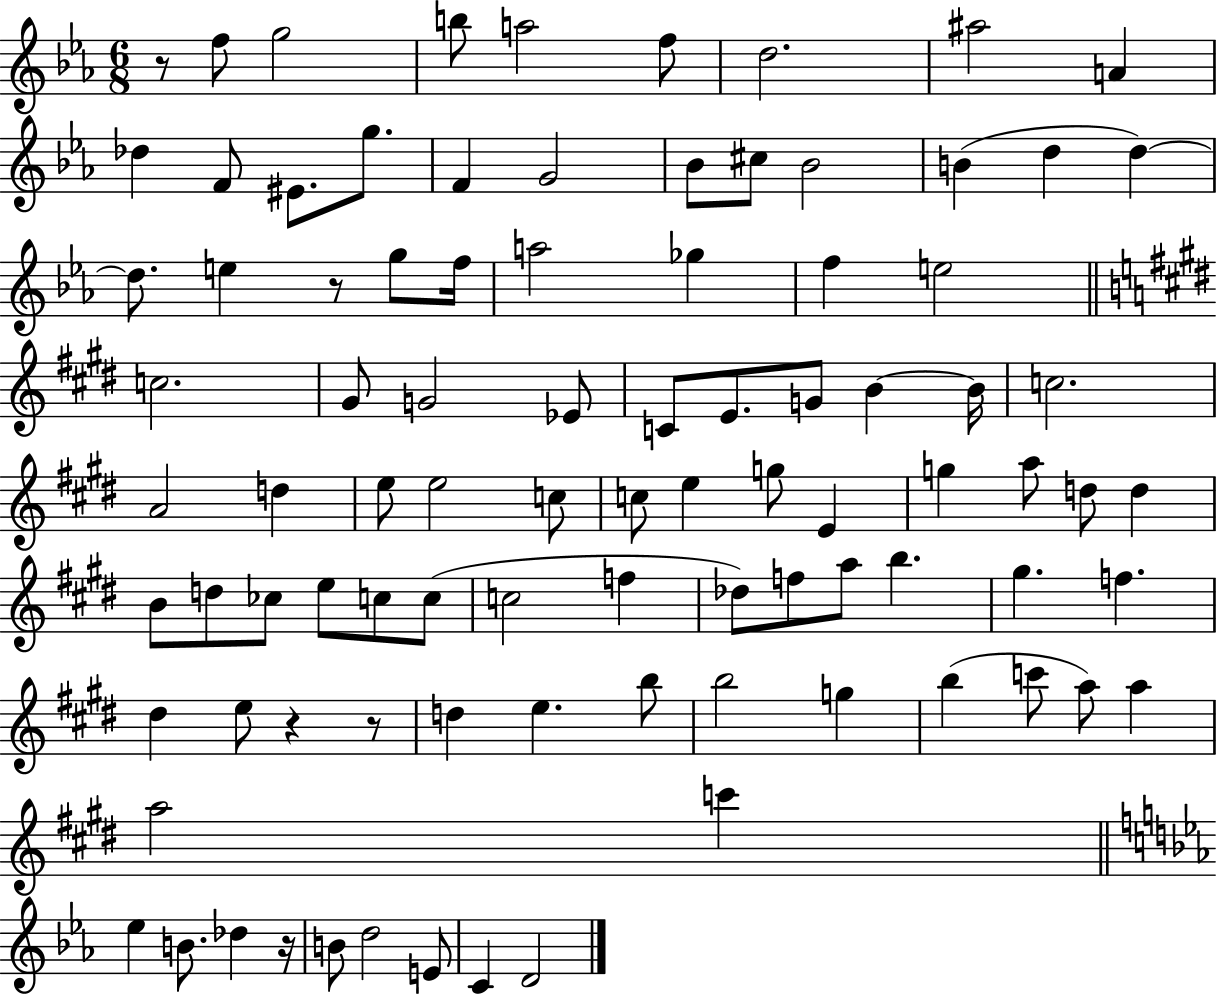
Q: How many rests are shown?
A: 5